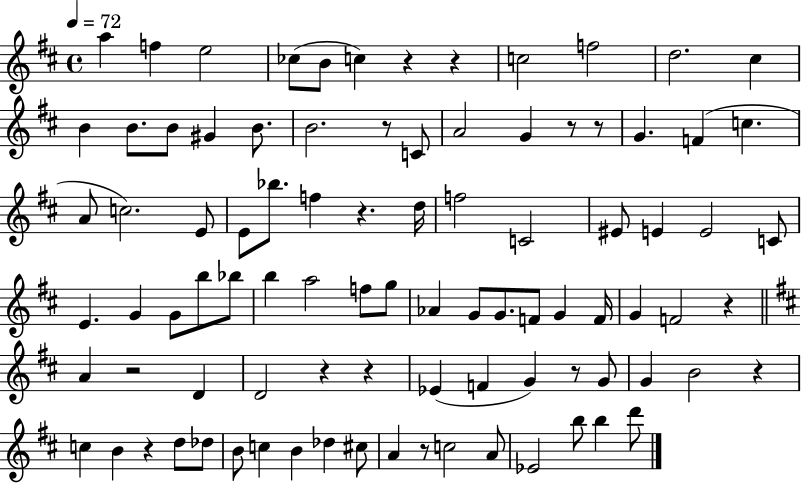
A5/q F5/q E5/h Cb5/e B4/e C5/q R/q R/q C5/h F5/h D5/h. C#5/q B4/q B4/e. B4/e G#4/q B4/e. B4/h. R/e C4/e A4/h G4/q R/e R/e G4/q. F4/q C5/q. A4/e C5/h. E4/e E4/e Bb5/e. F5/q R/q. D5/s F5/h C4/h E#4/e E4/q E4/h C4/e E4/q. G4/q G4/e B5/e Bb5/e B5/q A5/h F5/e G5/e Ab4/q G4/e G4/e. F4/e G4/q F4/s G4/q F4/h R/q A4/q R/h D4/q D4/h R/q R/q Eb4/q F4/q G4/q R/e G4/e G4/q B4/h R/q C5/q B4/q R/q D5/e Db5/e B4/e C5/q B4/q Db5/q C#5/e A4/q R/e C5/h A4/e Eb4/h B5/e B5/q D6/e